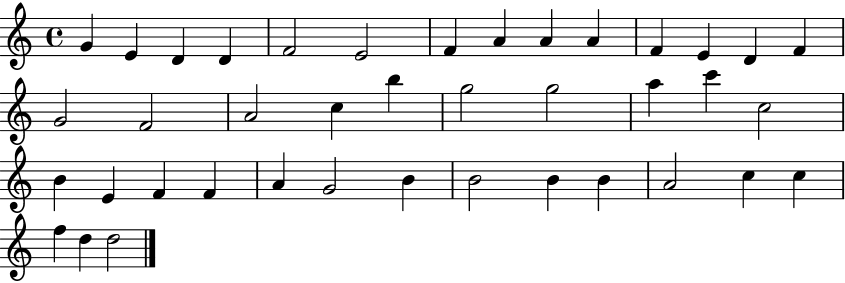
X:1
T:
M:C
L:1/8
K:C
G2 E2 D2 D2 | F4 E4 | F2 A2 A2 A2 | F2 E2 D2 F2 |
G4 F4 | A4 c2 b2 | g4 g4 | a2 c'2 c4 |
B2 E2 F2 F2 | A2 G4 B2 | B4 B2 B2 | A4 c2 c2 |
f2 d2 d4 |]